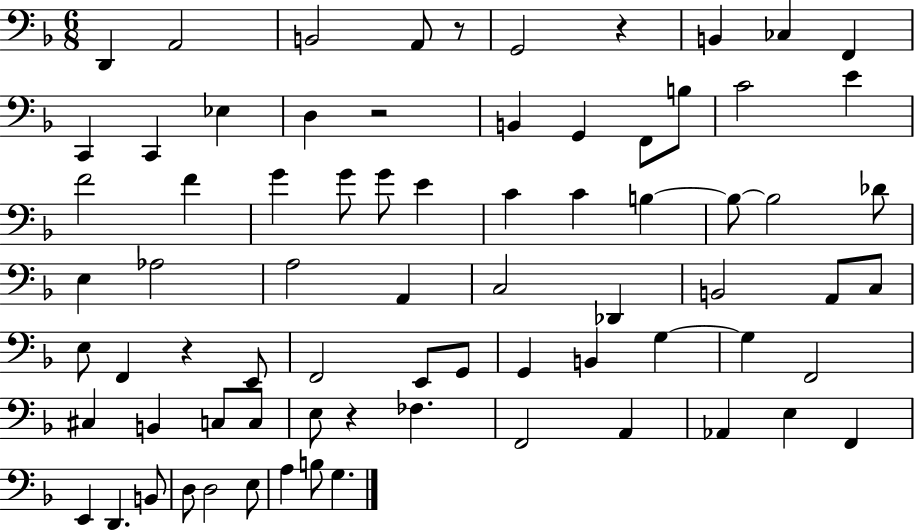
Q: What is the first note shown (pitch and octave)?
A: D2